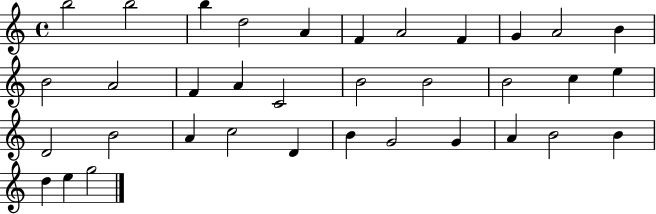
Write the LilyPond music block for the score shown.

{
  \clef treble
  \time 4/4
  \defaultTimeSignature
  \key c \major
  b''2 b''2 | b''4 d''2 a'4 | f'4 a'2 f'4 | g'4 a'2 b'4 | \break b'2 a'2 | f'4 a'4 c'2 | b'2 b'2 | b'2 c''4 e''4 | \break d'2 b'2 | a'4 c''2 d'4 | b'4 g'2 g'4 | a'4 b'2 b'4 | \break d''4 e''4 g''2 | \bar "|."
}